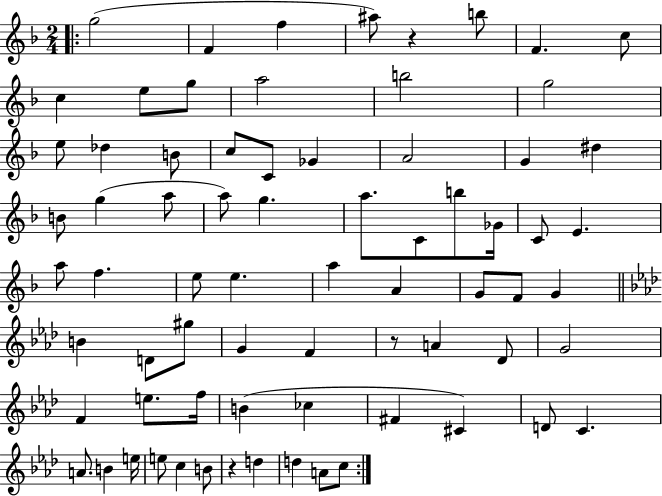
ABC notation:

X:1
T:
M:2/4
L:1/8
K:F
|: (g4 | F2 f2 | ^a) z2 =b | F3 c |
c2 e g | a4 | =b4 | g4 |
e _d2 =B | c C _G2 | A4 | G2 ^d2 |
=B (g2 a | a) g3 | a3/2 C =b _G/2 | C E3 |
a f3 | e e3 | a2 A2 | G F G2 ||
K:Fm
=B2 =D ^g | G2 F2 | z =A2 D | G4 |
F2 =e3/2 f/2 | (=B2 _c2 | ^F2 ^C2) | =D C3 |
=A3/2 =B2 =e/2 | =e c2 =B | z2 =d2 | =d2 =A c :|